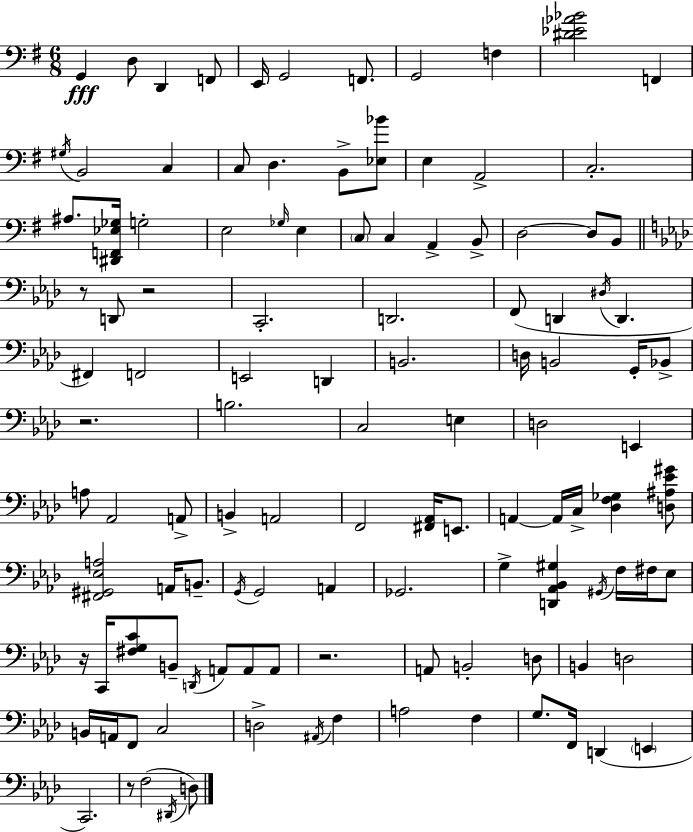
{
  \clef bass
  \numericTimeSignature
  \time 6/8
  \key e \minor
  g,4\fff d8 d,4 f,8 | e,16 g,2 f,8. | g,2 f4 | <dis' ees' aes' bes'>2 f,4 | \break \acciaccatura { gis16 } b,2 c4 | c8 d4. b,8-> <ees bes'>8 | e4 a,2-> | c2.-. | \break ais8. <dis, f, ees ges>16 g2-. | e2 \grace { ges16 } e4 | \parenthesize c8 c4 a,4-> b,8-> | d2~ d8 b,8 | \break \bar "||" \break \key aes \major r8 d,8 r2 | c,2.-. | d,2. | f,8( d,4 \acciaccatura { dis16 } d,4. | \break fis,4) f,2 | e,2 d,4 | b,2. | d16 b,2 g,16-. bes,8-> | \break r2. | b2. | c2 e4 | d2 e,4 | \break a8 aes,2 a,8-> | b,4-> a,2 | f,2 <fis, aes,>16 e,8. | a,4~ a,16 c16-> <des f ges>4 <d ais ees' gis'>8 | \break <fis, gis, ees a>2 a,16 b,8.-- | \acciaccatura { g,16 } g,2 a,4 | ges,2. | g4-> <d, aes, bes, gis>4 \acciaccatura { gis,16 } f16 fis16 ees8 | \break r16 c,16 <fis g c'>8 b,8-- \acciaccatura { d,16 } a,8 a,8 a,8 | r2. | a,8 b,2-. d8 | b,4 d2 | \break b,16 a,16 f,8 c2 | d2-> \acciaccatura { ais,16 } f4 | a2 f4 | g8. f,16 d,4( \parenthesize e,4 | \break c,2.) | r8 f2( \acciaccatura { dis,16 } d8) | \bar "|."
}